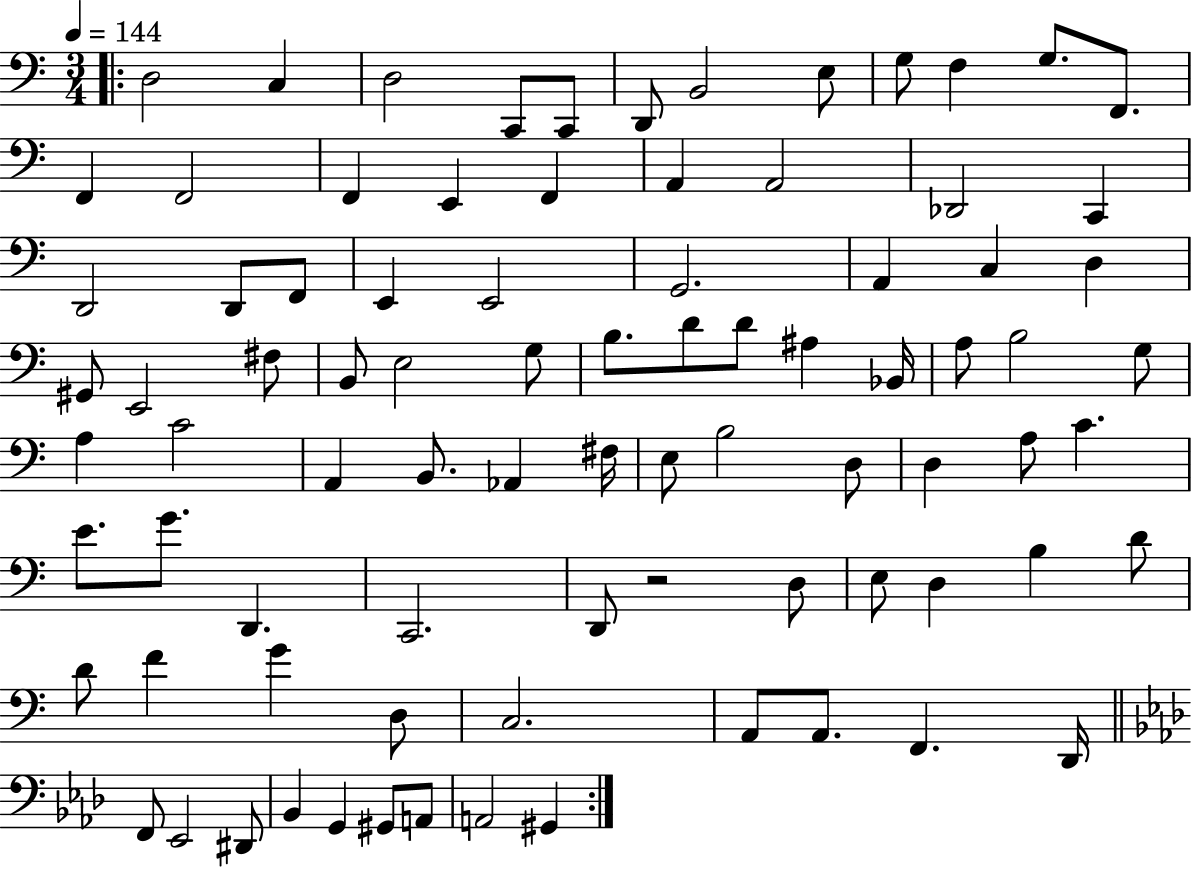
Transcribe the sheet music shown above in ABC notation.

X:1
T:
M:3/4
L:1/8
Q:1/4=144
K:C clef=bass
|: D,4 C,2 | D,4 C,, C,, | D,, B,,4 E, | G, F,2 G,3/2 F,,3/2 |
F,,2 F,,4 | F,,2 E,,2 F,,2 | A,,2 A,,4 | _D,,4 C,,2 |
D,,4 D,, F,, | E,,2 E,,4 | G,,6 | A,,2 C,2 D,2 |
^G,, E,,4 ^F, | B,, E,4 G, | B,3/2 D D ^A,2 _B,,/2 | A, B,4 G, |
A,2 C4 | A,,2 B,,3/2 _A,,2 ^F,/2 | E, B,4 D, | D,2 A, C3 |
E3/2 G3/2 D,,3 | C,,6 | D,, z4 D, | E, D,2 B,2 D |
D F2 G2 D, | C,6 | A,, A,,3/2 F,,3 D,,/2 ||
K:Ab clef=bass
F,, E,,4 ^D,, | B,,2 G,,2 ^G,, =A,, | =A,,4 ^G,,2 :|